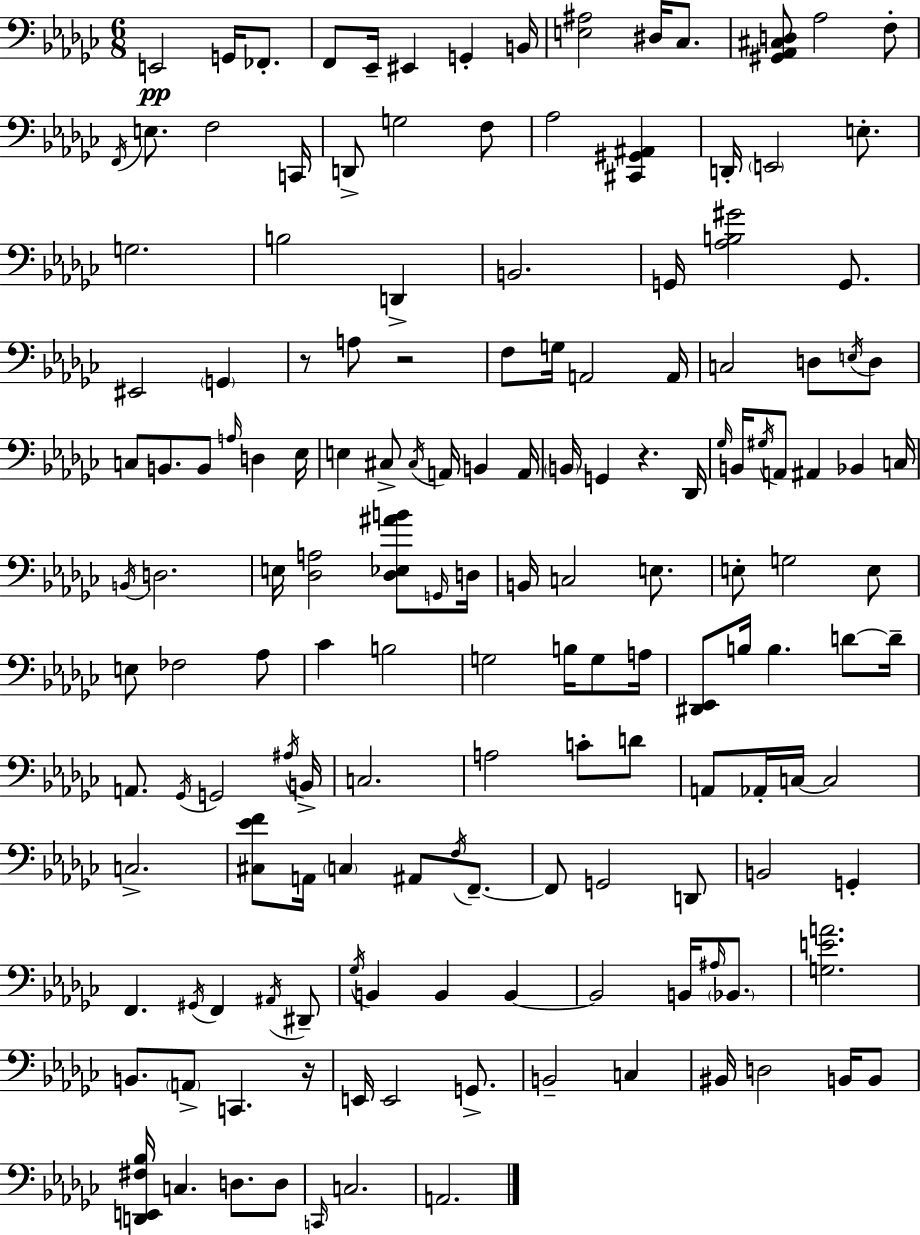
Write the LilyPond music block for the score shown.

{
  \clef bass
  \numericTimeSignature
  \time 6/8
  \key ees \minor
  e,2\pp g,16 fes,8.-. | f,8 ees,16-- eis,4 g,4-. b,16 | <e ais>2 dis16 ces8. | <gis, aes, cis d>8 aes2 f8-. | \break \acciaccatura { f,16 } e8. f2 c,16 | d,8-> g2 f8 | aes2 <cis, gis, ais,>4 | d,16-. \parenthesize e,2 e8.-. | \break g2. | b2 d,4-> | b,2. | g,16 <aes b gis'>2 g,8. | \break eis,2 \parenthesize g,4 | r8 a8 r2 | f8 g16 a,2 a,16 | c2 d8 \acciaccatura { e16 } d8 | \break c8 b,8. b,8 \grace { a16 } d4 ees16 | e4 cis8-> \acciaccatura { cis16 } a,16 b,4 a,16 | \parenthesize b,16 g,4 r4. des,16 | \grace { ges16 } b,16 \acciaccatura { gis16 } a,8 ais,4 bes,4 c16 | \break \acciaccatura { b,16 } d2. | e16 <des a>2 <des ees ais' b'>8 \grace { g,16 } d16 | b,16 c2 e8. | e8-. g2 e8 | \break e8 fes2 aes8 | ces'4 b2 | g2 b16 g8 a16 | <dis, ees,>8 b16 b4. d'8~ d'16-- | \break a,8. \acciaccatura { ges,16 } g,2 \acciaccatura { ais16 } b,16-> | c2. | a2 c'8-. d'8 | a,8 aes,16-. c16~ c2 | \break c2.-> | <cis ees' f'>8 a,16 \parenthesize c4 ais,8 \acciaccatura { f16 } f,8.--~ | f,8 g,2 d,8 | b,2 g,4-. | \break f,4. \acciaccatura { gis,16 } f,4 \acciaccatura { ais,16 } dis,8-- | \acciaccatura { ges16 } b,4 b,4 b,4~ | b,2 b,16 \grace { ais16 } \parenthesize bes,8. | <g e' a'>2. | \break b,8. \parenthesize a,8-> c,4. r16 | e,16 e,2 g,8.-> | b,2-- c4 | bis,16 d2 b,16 b,8 | \break <d, e, fis bes>16 c4. d8. d8 | \grace { c,16 } c2. | a,2. | \bar "|."
}